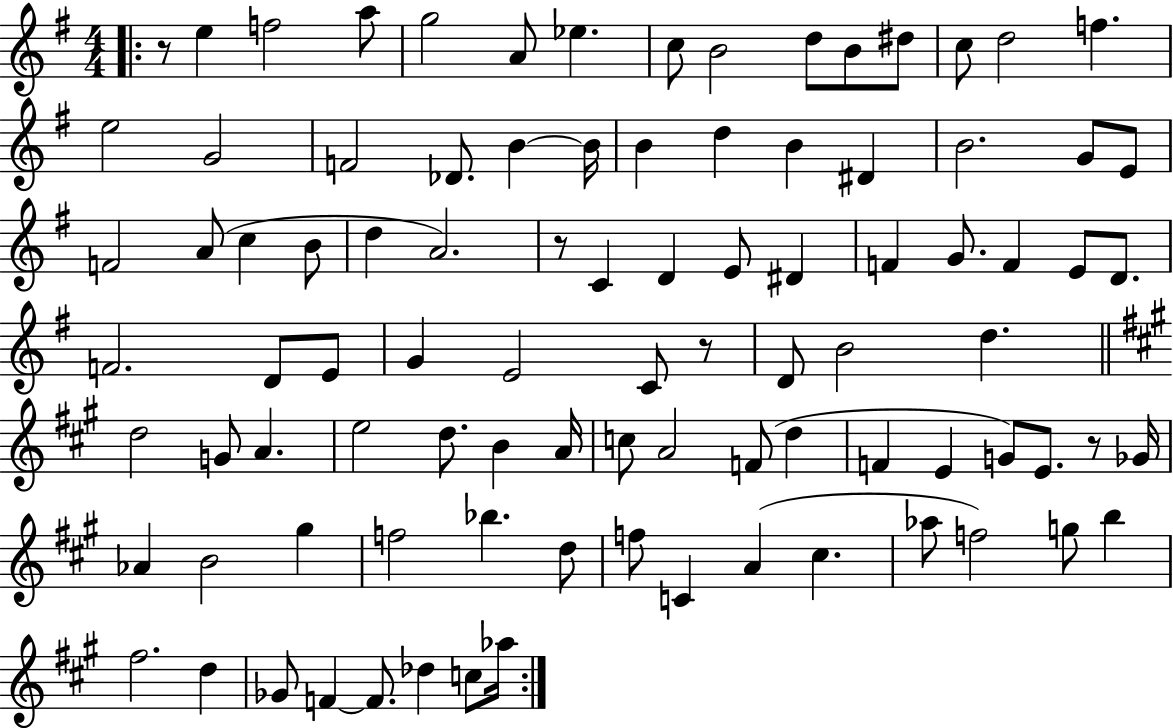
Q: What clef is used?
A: treble